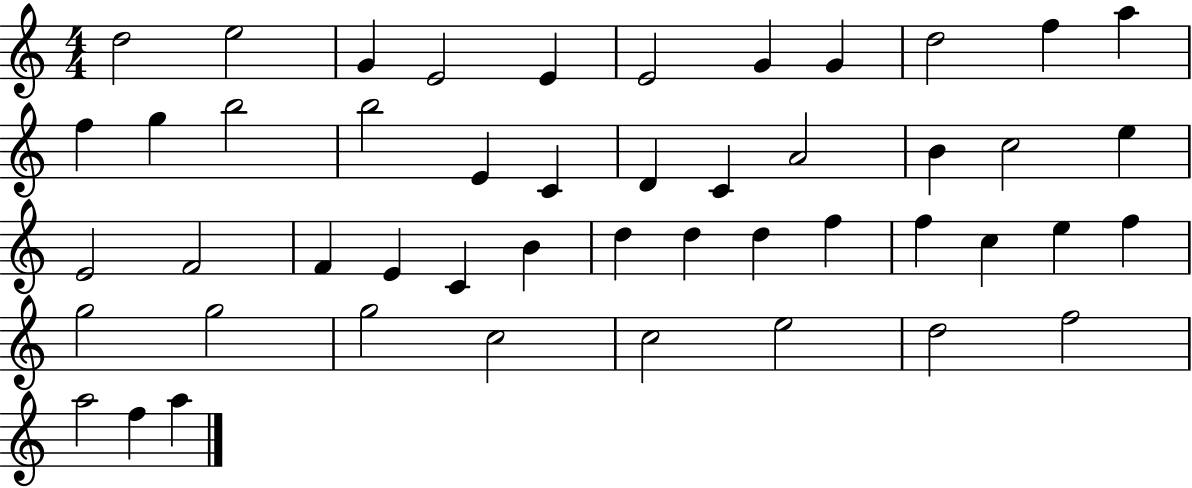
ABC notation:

X:1
T:
M:4/4
L:1/8
K:C
d4 e4 | G2 E4 E2 | E4 G2 G2 | d4 f2 a2 |
f2 g2 b4 | b4 E2 C2 | D2 C2 A4 | B2 c4 e2 |
E4 F4 | F2 E2 C2 B2 | d2 d2 d2 f2 | f2 c2 e2 f2 |
g4 g4 | g4 c4 | c4 e4 | d4 f4 |
a4 f2 a2 |]